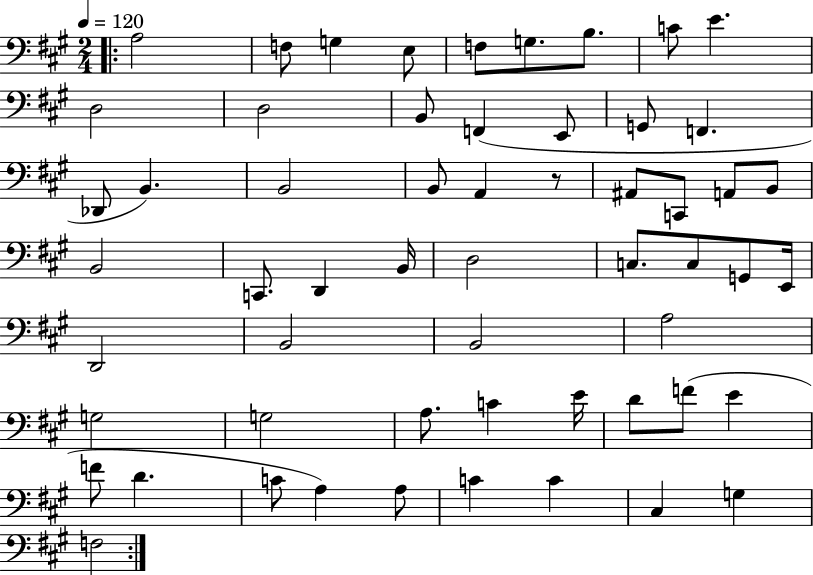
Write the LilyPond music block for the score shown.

{
  \clef bass
  \numericTimeSignature
  \time 2/4
  \key a \major
  \tempo 4 = 120
  \repeat volta 2 { \bar ".|:" a2 | f8 g4 e8 | f8 g8. b8. | c'8 e'4. | \break d2 | d2 | b,8 f,4( e,8 | g,8 f,4. | \break des,8 b,4.) | b,2 | b,8 a,4 r8 | ais,8 c,8 a,8 b,8 | \break b,2 | c,8. d,4 b,16 | d2 | c8. c8 g,8 e,16 | \break d,2 | b,2 | b,2 | a2 | \break g2 | g2 | a8. c'4 e'16 | d'8 f'8( e'4 | \break f'8 d'4. | c'8 a4) a8 | c'4 c'4 | cis4 g4 | \break f2 | }
}